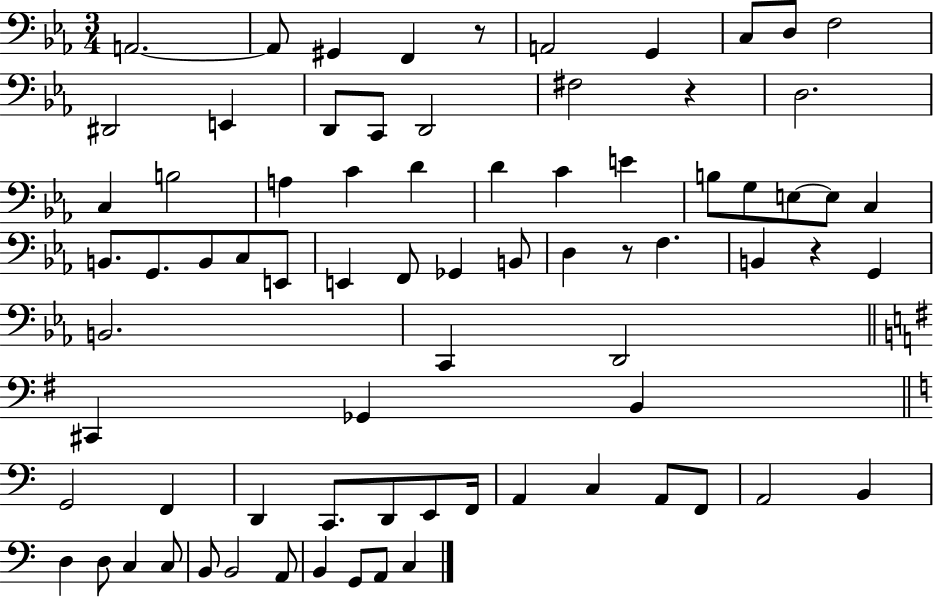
{
  \clef bass
  \numericTimeSignature
  \time 3/4
  \key ees \major
  a,2.~ | a,8 gis,4 f,4 r8 | a,2 g,4 | c8 d8 f2 | \break dis,2 e,4 | d,8 c,8 d,2 | fis2 r4 | d2. | \break c4 b2 | a4 c'4 d'4 | d'4 c'4 e'4 | b8 g8 e8~ e8 c4 | \break b,8. g,8. b,8 c8 e,8 | e,4 f,8 ges,4 b,8 | d4 r8 f4. | b,4 r4 g,4 | \break b,2. | c,4 d,2 | \bar "||" \break \key e \minor cis,4 ges,4 b,4 | \bar "||" \break \key a \minor g,2 f,4 | d,4 c,8. d,8 e,8 f,16 | a,4 c4 a,8 f,8 | a,2 b,4 | \break d4 d8 c4 c8 | b,8 b,2 a,8 | b,4 g,8 a,8 c4 | \bar "|."
}